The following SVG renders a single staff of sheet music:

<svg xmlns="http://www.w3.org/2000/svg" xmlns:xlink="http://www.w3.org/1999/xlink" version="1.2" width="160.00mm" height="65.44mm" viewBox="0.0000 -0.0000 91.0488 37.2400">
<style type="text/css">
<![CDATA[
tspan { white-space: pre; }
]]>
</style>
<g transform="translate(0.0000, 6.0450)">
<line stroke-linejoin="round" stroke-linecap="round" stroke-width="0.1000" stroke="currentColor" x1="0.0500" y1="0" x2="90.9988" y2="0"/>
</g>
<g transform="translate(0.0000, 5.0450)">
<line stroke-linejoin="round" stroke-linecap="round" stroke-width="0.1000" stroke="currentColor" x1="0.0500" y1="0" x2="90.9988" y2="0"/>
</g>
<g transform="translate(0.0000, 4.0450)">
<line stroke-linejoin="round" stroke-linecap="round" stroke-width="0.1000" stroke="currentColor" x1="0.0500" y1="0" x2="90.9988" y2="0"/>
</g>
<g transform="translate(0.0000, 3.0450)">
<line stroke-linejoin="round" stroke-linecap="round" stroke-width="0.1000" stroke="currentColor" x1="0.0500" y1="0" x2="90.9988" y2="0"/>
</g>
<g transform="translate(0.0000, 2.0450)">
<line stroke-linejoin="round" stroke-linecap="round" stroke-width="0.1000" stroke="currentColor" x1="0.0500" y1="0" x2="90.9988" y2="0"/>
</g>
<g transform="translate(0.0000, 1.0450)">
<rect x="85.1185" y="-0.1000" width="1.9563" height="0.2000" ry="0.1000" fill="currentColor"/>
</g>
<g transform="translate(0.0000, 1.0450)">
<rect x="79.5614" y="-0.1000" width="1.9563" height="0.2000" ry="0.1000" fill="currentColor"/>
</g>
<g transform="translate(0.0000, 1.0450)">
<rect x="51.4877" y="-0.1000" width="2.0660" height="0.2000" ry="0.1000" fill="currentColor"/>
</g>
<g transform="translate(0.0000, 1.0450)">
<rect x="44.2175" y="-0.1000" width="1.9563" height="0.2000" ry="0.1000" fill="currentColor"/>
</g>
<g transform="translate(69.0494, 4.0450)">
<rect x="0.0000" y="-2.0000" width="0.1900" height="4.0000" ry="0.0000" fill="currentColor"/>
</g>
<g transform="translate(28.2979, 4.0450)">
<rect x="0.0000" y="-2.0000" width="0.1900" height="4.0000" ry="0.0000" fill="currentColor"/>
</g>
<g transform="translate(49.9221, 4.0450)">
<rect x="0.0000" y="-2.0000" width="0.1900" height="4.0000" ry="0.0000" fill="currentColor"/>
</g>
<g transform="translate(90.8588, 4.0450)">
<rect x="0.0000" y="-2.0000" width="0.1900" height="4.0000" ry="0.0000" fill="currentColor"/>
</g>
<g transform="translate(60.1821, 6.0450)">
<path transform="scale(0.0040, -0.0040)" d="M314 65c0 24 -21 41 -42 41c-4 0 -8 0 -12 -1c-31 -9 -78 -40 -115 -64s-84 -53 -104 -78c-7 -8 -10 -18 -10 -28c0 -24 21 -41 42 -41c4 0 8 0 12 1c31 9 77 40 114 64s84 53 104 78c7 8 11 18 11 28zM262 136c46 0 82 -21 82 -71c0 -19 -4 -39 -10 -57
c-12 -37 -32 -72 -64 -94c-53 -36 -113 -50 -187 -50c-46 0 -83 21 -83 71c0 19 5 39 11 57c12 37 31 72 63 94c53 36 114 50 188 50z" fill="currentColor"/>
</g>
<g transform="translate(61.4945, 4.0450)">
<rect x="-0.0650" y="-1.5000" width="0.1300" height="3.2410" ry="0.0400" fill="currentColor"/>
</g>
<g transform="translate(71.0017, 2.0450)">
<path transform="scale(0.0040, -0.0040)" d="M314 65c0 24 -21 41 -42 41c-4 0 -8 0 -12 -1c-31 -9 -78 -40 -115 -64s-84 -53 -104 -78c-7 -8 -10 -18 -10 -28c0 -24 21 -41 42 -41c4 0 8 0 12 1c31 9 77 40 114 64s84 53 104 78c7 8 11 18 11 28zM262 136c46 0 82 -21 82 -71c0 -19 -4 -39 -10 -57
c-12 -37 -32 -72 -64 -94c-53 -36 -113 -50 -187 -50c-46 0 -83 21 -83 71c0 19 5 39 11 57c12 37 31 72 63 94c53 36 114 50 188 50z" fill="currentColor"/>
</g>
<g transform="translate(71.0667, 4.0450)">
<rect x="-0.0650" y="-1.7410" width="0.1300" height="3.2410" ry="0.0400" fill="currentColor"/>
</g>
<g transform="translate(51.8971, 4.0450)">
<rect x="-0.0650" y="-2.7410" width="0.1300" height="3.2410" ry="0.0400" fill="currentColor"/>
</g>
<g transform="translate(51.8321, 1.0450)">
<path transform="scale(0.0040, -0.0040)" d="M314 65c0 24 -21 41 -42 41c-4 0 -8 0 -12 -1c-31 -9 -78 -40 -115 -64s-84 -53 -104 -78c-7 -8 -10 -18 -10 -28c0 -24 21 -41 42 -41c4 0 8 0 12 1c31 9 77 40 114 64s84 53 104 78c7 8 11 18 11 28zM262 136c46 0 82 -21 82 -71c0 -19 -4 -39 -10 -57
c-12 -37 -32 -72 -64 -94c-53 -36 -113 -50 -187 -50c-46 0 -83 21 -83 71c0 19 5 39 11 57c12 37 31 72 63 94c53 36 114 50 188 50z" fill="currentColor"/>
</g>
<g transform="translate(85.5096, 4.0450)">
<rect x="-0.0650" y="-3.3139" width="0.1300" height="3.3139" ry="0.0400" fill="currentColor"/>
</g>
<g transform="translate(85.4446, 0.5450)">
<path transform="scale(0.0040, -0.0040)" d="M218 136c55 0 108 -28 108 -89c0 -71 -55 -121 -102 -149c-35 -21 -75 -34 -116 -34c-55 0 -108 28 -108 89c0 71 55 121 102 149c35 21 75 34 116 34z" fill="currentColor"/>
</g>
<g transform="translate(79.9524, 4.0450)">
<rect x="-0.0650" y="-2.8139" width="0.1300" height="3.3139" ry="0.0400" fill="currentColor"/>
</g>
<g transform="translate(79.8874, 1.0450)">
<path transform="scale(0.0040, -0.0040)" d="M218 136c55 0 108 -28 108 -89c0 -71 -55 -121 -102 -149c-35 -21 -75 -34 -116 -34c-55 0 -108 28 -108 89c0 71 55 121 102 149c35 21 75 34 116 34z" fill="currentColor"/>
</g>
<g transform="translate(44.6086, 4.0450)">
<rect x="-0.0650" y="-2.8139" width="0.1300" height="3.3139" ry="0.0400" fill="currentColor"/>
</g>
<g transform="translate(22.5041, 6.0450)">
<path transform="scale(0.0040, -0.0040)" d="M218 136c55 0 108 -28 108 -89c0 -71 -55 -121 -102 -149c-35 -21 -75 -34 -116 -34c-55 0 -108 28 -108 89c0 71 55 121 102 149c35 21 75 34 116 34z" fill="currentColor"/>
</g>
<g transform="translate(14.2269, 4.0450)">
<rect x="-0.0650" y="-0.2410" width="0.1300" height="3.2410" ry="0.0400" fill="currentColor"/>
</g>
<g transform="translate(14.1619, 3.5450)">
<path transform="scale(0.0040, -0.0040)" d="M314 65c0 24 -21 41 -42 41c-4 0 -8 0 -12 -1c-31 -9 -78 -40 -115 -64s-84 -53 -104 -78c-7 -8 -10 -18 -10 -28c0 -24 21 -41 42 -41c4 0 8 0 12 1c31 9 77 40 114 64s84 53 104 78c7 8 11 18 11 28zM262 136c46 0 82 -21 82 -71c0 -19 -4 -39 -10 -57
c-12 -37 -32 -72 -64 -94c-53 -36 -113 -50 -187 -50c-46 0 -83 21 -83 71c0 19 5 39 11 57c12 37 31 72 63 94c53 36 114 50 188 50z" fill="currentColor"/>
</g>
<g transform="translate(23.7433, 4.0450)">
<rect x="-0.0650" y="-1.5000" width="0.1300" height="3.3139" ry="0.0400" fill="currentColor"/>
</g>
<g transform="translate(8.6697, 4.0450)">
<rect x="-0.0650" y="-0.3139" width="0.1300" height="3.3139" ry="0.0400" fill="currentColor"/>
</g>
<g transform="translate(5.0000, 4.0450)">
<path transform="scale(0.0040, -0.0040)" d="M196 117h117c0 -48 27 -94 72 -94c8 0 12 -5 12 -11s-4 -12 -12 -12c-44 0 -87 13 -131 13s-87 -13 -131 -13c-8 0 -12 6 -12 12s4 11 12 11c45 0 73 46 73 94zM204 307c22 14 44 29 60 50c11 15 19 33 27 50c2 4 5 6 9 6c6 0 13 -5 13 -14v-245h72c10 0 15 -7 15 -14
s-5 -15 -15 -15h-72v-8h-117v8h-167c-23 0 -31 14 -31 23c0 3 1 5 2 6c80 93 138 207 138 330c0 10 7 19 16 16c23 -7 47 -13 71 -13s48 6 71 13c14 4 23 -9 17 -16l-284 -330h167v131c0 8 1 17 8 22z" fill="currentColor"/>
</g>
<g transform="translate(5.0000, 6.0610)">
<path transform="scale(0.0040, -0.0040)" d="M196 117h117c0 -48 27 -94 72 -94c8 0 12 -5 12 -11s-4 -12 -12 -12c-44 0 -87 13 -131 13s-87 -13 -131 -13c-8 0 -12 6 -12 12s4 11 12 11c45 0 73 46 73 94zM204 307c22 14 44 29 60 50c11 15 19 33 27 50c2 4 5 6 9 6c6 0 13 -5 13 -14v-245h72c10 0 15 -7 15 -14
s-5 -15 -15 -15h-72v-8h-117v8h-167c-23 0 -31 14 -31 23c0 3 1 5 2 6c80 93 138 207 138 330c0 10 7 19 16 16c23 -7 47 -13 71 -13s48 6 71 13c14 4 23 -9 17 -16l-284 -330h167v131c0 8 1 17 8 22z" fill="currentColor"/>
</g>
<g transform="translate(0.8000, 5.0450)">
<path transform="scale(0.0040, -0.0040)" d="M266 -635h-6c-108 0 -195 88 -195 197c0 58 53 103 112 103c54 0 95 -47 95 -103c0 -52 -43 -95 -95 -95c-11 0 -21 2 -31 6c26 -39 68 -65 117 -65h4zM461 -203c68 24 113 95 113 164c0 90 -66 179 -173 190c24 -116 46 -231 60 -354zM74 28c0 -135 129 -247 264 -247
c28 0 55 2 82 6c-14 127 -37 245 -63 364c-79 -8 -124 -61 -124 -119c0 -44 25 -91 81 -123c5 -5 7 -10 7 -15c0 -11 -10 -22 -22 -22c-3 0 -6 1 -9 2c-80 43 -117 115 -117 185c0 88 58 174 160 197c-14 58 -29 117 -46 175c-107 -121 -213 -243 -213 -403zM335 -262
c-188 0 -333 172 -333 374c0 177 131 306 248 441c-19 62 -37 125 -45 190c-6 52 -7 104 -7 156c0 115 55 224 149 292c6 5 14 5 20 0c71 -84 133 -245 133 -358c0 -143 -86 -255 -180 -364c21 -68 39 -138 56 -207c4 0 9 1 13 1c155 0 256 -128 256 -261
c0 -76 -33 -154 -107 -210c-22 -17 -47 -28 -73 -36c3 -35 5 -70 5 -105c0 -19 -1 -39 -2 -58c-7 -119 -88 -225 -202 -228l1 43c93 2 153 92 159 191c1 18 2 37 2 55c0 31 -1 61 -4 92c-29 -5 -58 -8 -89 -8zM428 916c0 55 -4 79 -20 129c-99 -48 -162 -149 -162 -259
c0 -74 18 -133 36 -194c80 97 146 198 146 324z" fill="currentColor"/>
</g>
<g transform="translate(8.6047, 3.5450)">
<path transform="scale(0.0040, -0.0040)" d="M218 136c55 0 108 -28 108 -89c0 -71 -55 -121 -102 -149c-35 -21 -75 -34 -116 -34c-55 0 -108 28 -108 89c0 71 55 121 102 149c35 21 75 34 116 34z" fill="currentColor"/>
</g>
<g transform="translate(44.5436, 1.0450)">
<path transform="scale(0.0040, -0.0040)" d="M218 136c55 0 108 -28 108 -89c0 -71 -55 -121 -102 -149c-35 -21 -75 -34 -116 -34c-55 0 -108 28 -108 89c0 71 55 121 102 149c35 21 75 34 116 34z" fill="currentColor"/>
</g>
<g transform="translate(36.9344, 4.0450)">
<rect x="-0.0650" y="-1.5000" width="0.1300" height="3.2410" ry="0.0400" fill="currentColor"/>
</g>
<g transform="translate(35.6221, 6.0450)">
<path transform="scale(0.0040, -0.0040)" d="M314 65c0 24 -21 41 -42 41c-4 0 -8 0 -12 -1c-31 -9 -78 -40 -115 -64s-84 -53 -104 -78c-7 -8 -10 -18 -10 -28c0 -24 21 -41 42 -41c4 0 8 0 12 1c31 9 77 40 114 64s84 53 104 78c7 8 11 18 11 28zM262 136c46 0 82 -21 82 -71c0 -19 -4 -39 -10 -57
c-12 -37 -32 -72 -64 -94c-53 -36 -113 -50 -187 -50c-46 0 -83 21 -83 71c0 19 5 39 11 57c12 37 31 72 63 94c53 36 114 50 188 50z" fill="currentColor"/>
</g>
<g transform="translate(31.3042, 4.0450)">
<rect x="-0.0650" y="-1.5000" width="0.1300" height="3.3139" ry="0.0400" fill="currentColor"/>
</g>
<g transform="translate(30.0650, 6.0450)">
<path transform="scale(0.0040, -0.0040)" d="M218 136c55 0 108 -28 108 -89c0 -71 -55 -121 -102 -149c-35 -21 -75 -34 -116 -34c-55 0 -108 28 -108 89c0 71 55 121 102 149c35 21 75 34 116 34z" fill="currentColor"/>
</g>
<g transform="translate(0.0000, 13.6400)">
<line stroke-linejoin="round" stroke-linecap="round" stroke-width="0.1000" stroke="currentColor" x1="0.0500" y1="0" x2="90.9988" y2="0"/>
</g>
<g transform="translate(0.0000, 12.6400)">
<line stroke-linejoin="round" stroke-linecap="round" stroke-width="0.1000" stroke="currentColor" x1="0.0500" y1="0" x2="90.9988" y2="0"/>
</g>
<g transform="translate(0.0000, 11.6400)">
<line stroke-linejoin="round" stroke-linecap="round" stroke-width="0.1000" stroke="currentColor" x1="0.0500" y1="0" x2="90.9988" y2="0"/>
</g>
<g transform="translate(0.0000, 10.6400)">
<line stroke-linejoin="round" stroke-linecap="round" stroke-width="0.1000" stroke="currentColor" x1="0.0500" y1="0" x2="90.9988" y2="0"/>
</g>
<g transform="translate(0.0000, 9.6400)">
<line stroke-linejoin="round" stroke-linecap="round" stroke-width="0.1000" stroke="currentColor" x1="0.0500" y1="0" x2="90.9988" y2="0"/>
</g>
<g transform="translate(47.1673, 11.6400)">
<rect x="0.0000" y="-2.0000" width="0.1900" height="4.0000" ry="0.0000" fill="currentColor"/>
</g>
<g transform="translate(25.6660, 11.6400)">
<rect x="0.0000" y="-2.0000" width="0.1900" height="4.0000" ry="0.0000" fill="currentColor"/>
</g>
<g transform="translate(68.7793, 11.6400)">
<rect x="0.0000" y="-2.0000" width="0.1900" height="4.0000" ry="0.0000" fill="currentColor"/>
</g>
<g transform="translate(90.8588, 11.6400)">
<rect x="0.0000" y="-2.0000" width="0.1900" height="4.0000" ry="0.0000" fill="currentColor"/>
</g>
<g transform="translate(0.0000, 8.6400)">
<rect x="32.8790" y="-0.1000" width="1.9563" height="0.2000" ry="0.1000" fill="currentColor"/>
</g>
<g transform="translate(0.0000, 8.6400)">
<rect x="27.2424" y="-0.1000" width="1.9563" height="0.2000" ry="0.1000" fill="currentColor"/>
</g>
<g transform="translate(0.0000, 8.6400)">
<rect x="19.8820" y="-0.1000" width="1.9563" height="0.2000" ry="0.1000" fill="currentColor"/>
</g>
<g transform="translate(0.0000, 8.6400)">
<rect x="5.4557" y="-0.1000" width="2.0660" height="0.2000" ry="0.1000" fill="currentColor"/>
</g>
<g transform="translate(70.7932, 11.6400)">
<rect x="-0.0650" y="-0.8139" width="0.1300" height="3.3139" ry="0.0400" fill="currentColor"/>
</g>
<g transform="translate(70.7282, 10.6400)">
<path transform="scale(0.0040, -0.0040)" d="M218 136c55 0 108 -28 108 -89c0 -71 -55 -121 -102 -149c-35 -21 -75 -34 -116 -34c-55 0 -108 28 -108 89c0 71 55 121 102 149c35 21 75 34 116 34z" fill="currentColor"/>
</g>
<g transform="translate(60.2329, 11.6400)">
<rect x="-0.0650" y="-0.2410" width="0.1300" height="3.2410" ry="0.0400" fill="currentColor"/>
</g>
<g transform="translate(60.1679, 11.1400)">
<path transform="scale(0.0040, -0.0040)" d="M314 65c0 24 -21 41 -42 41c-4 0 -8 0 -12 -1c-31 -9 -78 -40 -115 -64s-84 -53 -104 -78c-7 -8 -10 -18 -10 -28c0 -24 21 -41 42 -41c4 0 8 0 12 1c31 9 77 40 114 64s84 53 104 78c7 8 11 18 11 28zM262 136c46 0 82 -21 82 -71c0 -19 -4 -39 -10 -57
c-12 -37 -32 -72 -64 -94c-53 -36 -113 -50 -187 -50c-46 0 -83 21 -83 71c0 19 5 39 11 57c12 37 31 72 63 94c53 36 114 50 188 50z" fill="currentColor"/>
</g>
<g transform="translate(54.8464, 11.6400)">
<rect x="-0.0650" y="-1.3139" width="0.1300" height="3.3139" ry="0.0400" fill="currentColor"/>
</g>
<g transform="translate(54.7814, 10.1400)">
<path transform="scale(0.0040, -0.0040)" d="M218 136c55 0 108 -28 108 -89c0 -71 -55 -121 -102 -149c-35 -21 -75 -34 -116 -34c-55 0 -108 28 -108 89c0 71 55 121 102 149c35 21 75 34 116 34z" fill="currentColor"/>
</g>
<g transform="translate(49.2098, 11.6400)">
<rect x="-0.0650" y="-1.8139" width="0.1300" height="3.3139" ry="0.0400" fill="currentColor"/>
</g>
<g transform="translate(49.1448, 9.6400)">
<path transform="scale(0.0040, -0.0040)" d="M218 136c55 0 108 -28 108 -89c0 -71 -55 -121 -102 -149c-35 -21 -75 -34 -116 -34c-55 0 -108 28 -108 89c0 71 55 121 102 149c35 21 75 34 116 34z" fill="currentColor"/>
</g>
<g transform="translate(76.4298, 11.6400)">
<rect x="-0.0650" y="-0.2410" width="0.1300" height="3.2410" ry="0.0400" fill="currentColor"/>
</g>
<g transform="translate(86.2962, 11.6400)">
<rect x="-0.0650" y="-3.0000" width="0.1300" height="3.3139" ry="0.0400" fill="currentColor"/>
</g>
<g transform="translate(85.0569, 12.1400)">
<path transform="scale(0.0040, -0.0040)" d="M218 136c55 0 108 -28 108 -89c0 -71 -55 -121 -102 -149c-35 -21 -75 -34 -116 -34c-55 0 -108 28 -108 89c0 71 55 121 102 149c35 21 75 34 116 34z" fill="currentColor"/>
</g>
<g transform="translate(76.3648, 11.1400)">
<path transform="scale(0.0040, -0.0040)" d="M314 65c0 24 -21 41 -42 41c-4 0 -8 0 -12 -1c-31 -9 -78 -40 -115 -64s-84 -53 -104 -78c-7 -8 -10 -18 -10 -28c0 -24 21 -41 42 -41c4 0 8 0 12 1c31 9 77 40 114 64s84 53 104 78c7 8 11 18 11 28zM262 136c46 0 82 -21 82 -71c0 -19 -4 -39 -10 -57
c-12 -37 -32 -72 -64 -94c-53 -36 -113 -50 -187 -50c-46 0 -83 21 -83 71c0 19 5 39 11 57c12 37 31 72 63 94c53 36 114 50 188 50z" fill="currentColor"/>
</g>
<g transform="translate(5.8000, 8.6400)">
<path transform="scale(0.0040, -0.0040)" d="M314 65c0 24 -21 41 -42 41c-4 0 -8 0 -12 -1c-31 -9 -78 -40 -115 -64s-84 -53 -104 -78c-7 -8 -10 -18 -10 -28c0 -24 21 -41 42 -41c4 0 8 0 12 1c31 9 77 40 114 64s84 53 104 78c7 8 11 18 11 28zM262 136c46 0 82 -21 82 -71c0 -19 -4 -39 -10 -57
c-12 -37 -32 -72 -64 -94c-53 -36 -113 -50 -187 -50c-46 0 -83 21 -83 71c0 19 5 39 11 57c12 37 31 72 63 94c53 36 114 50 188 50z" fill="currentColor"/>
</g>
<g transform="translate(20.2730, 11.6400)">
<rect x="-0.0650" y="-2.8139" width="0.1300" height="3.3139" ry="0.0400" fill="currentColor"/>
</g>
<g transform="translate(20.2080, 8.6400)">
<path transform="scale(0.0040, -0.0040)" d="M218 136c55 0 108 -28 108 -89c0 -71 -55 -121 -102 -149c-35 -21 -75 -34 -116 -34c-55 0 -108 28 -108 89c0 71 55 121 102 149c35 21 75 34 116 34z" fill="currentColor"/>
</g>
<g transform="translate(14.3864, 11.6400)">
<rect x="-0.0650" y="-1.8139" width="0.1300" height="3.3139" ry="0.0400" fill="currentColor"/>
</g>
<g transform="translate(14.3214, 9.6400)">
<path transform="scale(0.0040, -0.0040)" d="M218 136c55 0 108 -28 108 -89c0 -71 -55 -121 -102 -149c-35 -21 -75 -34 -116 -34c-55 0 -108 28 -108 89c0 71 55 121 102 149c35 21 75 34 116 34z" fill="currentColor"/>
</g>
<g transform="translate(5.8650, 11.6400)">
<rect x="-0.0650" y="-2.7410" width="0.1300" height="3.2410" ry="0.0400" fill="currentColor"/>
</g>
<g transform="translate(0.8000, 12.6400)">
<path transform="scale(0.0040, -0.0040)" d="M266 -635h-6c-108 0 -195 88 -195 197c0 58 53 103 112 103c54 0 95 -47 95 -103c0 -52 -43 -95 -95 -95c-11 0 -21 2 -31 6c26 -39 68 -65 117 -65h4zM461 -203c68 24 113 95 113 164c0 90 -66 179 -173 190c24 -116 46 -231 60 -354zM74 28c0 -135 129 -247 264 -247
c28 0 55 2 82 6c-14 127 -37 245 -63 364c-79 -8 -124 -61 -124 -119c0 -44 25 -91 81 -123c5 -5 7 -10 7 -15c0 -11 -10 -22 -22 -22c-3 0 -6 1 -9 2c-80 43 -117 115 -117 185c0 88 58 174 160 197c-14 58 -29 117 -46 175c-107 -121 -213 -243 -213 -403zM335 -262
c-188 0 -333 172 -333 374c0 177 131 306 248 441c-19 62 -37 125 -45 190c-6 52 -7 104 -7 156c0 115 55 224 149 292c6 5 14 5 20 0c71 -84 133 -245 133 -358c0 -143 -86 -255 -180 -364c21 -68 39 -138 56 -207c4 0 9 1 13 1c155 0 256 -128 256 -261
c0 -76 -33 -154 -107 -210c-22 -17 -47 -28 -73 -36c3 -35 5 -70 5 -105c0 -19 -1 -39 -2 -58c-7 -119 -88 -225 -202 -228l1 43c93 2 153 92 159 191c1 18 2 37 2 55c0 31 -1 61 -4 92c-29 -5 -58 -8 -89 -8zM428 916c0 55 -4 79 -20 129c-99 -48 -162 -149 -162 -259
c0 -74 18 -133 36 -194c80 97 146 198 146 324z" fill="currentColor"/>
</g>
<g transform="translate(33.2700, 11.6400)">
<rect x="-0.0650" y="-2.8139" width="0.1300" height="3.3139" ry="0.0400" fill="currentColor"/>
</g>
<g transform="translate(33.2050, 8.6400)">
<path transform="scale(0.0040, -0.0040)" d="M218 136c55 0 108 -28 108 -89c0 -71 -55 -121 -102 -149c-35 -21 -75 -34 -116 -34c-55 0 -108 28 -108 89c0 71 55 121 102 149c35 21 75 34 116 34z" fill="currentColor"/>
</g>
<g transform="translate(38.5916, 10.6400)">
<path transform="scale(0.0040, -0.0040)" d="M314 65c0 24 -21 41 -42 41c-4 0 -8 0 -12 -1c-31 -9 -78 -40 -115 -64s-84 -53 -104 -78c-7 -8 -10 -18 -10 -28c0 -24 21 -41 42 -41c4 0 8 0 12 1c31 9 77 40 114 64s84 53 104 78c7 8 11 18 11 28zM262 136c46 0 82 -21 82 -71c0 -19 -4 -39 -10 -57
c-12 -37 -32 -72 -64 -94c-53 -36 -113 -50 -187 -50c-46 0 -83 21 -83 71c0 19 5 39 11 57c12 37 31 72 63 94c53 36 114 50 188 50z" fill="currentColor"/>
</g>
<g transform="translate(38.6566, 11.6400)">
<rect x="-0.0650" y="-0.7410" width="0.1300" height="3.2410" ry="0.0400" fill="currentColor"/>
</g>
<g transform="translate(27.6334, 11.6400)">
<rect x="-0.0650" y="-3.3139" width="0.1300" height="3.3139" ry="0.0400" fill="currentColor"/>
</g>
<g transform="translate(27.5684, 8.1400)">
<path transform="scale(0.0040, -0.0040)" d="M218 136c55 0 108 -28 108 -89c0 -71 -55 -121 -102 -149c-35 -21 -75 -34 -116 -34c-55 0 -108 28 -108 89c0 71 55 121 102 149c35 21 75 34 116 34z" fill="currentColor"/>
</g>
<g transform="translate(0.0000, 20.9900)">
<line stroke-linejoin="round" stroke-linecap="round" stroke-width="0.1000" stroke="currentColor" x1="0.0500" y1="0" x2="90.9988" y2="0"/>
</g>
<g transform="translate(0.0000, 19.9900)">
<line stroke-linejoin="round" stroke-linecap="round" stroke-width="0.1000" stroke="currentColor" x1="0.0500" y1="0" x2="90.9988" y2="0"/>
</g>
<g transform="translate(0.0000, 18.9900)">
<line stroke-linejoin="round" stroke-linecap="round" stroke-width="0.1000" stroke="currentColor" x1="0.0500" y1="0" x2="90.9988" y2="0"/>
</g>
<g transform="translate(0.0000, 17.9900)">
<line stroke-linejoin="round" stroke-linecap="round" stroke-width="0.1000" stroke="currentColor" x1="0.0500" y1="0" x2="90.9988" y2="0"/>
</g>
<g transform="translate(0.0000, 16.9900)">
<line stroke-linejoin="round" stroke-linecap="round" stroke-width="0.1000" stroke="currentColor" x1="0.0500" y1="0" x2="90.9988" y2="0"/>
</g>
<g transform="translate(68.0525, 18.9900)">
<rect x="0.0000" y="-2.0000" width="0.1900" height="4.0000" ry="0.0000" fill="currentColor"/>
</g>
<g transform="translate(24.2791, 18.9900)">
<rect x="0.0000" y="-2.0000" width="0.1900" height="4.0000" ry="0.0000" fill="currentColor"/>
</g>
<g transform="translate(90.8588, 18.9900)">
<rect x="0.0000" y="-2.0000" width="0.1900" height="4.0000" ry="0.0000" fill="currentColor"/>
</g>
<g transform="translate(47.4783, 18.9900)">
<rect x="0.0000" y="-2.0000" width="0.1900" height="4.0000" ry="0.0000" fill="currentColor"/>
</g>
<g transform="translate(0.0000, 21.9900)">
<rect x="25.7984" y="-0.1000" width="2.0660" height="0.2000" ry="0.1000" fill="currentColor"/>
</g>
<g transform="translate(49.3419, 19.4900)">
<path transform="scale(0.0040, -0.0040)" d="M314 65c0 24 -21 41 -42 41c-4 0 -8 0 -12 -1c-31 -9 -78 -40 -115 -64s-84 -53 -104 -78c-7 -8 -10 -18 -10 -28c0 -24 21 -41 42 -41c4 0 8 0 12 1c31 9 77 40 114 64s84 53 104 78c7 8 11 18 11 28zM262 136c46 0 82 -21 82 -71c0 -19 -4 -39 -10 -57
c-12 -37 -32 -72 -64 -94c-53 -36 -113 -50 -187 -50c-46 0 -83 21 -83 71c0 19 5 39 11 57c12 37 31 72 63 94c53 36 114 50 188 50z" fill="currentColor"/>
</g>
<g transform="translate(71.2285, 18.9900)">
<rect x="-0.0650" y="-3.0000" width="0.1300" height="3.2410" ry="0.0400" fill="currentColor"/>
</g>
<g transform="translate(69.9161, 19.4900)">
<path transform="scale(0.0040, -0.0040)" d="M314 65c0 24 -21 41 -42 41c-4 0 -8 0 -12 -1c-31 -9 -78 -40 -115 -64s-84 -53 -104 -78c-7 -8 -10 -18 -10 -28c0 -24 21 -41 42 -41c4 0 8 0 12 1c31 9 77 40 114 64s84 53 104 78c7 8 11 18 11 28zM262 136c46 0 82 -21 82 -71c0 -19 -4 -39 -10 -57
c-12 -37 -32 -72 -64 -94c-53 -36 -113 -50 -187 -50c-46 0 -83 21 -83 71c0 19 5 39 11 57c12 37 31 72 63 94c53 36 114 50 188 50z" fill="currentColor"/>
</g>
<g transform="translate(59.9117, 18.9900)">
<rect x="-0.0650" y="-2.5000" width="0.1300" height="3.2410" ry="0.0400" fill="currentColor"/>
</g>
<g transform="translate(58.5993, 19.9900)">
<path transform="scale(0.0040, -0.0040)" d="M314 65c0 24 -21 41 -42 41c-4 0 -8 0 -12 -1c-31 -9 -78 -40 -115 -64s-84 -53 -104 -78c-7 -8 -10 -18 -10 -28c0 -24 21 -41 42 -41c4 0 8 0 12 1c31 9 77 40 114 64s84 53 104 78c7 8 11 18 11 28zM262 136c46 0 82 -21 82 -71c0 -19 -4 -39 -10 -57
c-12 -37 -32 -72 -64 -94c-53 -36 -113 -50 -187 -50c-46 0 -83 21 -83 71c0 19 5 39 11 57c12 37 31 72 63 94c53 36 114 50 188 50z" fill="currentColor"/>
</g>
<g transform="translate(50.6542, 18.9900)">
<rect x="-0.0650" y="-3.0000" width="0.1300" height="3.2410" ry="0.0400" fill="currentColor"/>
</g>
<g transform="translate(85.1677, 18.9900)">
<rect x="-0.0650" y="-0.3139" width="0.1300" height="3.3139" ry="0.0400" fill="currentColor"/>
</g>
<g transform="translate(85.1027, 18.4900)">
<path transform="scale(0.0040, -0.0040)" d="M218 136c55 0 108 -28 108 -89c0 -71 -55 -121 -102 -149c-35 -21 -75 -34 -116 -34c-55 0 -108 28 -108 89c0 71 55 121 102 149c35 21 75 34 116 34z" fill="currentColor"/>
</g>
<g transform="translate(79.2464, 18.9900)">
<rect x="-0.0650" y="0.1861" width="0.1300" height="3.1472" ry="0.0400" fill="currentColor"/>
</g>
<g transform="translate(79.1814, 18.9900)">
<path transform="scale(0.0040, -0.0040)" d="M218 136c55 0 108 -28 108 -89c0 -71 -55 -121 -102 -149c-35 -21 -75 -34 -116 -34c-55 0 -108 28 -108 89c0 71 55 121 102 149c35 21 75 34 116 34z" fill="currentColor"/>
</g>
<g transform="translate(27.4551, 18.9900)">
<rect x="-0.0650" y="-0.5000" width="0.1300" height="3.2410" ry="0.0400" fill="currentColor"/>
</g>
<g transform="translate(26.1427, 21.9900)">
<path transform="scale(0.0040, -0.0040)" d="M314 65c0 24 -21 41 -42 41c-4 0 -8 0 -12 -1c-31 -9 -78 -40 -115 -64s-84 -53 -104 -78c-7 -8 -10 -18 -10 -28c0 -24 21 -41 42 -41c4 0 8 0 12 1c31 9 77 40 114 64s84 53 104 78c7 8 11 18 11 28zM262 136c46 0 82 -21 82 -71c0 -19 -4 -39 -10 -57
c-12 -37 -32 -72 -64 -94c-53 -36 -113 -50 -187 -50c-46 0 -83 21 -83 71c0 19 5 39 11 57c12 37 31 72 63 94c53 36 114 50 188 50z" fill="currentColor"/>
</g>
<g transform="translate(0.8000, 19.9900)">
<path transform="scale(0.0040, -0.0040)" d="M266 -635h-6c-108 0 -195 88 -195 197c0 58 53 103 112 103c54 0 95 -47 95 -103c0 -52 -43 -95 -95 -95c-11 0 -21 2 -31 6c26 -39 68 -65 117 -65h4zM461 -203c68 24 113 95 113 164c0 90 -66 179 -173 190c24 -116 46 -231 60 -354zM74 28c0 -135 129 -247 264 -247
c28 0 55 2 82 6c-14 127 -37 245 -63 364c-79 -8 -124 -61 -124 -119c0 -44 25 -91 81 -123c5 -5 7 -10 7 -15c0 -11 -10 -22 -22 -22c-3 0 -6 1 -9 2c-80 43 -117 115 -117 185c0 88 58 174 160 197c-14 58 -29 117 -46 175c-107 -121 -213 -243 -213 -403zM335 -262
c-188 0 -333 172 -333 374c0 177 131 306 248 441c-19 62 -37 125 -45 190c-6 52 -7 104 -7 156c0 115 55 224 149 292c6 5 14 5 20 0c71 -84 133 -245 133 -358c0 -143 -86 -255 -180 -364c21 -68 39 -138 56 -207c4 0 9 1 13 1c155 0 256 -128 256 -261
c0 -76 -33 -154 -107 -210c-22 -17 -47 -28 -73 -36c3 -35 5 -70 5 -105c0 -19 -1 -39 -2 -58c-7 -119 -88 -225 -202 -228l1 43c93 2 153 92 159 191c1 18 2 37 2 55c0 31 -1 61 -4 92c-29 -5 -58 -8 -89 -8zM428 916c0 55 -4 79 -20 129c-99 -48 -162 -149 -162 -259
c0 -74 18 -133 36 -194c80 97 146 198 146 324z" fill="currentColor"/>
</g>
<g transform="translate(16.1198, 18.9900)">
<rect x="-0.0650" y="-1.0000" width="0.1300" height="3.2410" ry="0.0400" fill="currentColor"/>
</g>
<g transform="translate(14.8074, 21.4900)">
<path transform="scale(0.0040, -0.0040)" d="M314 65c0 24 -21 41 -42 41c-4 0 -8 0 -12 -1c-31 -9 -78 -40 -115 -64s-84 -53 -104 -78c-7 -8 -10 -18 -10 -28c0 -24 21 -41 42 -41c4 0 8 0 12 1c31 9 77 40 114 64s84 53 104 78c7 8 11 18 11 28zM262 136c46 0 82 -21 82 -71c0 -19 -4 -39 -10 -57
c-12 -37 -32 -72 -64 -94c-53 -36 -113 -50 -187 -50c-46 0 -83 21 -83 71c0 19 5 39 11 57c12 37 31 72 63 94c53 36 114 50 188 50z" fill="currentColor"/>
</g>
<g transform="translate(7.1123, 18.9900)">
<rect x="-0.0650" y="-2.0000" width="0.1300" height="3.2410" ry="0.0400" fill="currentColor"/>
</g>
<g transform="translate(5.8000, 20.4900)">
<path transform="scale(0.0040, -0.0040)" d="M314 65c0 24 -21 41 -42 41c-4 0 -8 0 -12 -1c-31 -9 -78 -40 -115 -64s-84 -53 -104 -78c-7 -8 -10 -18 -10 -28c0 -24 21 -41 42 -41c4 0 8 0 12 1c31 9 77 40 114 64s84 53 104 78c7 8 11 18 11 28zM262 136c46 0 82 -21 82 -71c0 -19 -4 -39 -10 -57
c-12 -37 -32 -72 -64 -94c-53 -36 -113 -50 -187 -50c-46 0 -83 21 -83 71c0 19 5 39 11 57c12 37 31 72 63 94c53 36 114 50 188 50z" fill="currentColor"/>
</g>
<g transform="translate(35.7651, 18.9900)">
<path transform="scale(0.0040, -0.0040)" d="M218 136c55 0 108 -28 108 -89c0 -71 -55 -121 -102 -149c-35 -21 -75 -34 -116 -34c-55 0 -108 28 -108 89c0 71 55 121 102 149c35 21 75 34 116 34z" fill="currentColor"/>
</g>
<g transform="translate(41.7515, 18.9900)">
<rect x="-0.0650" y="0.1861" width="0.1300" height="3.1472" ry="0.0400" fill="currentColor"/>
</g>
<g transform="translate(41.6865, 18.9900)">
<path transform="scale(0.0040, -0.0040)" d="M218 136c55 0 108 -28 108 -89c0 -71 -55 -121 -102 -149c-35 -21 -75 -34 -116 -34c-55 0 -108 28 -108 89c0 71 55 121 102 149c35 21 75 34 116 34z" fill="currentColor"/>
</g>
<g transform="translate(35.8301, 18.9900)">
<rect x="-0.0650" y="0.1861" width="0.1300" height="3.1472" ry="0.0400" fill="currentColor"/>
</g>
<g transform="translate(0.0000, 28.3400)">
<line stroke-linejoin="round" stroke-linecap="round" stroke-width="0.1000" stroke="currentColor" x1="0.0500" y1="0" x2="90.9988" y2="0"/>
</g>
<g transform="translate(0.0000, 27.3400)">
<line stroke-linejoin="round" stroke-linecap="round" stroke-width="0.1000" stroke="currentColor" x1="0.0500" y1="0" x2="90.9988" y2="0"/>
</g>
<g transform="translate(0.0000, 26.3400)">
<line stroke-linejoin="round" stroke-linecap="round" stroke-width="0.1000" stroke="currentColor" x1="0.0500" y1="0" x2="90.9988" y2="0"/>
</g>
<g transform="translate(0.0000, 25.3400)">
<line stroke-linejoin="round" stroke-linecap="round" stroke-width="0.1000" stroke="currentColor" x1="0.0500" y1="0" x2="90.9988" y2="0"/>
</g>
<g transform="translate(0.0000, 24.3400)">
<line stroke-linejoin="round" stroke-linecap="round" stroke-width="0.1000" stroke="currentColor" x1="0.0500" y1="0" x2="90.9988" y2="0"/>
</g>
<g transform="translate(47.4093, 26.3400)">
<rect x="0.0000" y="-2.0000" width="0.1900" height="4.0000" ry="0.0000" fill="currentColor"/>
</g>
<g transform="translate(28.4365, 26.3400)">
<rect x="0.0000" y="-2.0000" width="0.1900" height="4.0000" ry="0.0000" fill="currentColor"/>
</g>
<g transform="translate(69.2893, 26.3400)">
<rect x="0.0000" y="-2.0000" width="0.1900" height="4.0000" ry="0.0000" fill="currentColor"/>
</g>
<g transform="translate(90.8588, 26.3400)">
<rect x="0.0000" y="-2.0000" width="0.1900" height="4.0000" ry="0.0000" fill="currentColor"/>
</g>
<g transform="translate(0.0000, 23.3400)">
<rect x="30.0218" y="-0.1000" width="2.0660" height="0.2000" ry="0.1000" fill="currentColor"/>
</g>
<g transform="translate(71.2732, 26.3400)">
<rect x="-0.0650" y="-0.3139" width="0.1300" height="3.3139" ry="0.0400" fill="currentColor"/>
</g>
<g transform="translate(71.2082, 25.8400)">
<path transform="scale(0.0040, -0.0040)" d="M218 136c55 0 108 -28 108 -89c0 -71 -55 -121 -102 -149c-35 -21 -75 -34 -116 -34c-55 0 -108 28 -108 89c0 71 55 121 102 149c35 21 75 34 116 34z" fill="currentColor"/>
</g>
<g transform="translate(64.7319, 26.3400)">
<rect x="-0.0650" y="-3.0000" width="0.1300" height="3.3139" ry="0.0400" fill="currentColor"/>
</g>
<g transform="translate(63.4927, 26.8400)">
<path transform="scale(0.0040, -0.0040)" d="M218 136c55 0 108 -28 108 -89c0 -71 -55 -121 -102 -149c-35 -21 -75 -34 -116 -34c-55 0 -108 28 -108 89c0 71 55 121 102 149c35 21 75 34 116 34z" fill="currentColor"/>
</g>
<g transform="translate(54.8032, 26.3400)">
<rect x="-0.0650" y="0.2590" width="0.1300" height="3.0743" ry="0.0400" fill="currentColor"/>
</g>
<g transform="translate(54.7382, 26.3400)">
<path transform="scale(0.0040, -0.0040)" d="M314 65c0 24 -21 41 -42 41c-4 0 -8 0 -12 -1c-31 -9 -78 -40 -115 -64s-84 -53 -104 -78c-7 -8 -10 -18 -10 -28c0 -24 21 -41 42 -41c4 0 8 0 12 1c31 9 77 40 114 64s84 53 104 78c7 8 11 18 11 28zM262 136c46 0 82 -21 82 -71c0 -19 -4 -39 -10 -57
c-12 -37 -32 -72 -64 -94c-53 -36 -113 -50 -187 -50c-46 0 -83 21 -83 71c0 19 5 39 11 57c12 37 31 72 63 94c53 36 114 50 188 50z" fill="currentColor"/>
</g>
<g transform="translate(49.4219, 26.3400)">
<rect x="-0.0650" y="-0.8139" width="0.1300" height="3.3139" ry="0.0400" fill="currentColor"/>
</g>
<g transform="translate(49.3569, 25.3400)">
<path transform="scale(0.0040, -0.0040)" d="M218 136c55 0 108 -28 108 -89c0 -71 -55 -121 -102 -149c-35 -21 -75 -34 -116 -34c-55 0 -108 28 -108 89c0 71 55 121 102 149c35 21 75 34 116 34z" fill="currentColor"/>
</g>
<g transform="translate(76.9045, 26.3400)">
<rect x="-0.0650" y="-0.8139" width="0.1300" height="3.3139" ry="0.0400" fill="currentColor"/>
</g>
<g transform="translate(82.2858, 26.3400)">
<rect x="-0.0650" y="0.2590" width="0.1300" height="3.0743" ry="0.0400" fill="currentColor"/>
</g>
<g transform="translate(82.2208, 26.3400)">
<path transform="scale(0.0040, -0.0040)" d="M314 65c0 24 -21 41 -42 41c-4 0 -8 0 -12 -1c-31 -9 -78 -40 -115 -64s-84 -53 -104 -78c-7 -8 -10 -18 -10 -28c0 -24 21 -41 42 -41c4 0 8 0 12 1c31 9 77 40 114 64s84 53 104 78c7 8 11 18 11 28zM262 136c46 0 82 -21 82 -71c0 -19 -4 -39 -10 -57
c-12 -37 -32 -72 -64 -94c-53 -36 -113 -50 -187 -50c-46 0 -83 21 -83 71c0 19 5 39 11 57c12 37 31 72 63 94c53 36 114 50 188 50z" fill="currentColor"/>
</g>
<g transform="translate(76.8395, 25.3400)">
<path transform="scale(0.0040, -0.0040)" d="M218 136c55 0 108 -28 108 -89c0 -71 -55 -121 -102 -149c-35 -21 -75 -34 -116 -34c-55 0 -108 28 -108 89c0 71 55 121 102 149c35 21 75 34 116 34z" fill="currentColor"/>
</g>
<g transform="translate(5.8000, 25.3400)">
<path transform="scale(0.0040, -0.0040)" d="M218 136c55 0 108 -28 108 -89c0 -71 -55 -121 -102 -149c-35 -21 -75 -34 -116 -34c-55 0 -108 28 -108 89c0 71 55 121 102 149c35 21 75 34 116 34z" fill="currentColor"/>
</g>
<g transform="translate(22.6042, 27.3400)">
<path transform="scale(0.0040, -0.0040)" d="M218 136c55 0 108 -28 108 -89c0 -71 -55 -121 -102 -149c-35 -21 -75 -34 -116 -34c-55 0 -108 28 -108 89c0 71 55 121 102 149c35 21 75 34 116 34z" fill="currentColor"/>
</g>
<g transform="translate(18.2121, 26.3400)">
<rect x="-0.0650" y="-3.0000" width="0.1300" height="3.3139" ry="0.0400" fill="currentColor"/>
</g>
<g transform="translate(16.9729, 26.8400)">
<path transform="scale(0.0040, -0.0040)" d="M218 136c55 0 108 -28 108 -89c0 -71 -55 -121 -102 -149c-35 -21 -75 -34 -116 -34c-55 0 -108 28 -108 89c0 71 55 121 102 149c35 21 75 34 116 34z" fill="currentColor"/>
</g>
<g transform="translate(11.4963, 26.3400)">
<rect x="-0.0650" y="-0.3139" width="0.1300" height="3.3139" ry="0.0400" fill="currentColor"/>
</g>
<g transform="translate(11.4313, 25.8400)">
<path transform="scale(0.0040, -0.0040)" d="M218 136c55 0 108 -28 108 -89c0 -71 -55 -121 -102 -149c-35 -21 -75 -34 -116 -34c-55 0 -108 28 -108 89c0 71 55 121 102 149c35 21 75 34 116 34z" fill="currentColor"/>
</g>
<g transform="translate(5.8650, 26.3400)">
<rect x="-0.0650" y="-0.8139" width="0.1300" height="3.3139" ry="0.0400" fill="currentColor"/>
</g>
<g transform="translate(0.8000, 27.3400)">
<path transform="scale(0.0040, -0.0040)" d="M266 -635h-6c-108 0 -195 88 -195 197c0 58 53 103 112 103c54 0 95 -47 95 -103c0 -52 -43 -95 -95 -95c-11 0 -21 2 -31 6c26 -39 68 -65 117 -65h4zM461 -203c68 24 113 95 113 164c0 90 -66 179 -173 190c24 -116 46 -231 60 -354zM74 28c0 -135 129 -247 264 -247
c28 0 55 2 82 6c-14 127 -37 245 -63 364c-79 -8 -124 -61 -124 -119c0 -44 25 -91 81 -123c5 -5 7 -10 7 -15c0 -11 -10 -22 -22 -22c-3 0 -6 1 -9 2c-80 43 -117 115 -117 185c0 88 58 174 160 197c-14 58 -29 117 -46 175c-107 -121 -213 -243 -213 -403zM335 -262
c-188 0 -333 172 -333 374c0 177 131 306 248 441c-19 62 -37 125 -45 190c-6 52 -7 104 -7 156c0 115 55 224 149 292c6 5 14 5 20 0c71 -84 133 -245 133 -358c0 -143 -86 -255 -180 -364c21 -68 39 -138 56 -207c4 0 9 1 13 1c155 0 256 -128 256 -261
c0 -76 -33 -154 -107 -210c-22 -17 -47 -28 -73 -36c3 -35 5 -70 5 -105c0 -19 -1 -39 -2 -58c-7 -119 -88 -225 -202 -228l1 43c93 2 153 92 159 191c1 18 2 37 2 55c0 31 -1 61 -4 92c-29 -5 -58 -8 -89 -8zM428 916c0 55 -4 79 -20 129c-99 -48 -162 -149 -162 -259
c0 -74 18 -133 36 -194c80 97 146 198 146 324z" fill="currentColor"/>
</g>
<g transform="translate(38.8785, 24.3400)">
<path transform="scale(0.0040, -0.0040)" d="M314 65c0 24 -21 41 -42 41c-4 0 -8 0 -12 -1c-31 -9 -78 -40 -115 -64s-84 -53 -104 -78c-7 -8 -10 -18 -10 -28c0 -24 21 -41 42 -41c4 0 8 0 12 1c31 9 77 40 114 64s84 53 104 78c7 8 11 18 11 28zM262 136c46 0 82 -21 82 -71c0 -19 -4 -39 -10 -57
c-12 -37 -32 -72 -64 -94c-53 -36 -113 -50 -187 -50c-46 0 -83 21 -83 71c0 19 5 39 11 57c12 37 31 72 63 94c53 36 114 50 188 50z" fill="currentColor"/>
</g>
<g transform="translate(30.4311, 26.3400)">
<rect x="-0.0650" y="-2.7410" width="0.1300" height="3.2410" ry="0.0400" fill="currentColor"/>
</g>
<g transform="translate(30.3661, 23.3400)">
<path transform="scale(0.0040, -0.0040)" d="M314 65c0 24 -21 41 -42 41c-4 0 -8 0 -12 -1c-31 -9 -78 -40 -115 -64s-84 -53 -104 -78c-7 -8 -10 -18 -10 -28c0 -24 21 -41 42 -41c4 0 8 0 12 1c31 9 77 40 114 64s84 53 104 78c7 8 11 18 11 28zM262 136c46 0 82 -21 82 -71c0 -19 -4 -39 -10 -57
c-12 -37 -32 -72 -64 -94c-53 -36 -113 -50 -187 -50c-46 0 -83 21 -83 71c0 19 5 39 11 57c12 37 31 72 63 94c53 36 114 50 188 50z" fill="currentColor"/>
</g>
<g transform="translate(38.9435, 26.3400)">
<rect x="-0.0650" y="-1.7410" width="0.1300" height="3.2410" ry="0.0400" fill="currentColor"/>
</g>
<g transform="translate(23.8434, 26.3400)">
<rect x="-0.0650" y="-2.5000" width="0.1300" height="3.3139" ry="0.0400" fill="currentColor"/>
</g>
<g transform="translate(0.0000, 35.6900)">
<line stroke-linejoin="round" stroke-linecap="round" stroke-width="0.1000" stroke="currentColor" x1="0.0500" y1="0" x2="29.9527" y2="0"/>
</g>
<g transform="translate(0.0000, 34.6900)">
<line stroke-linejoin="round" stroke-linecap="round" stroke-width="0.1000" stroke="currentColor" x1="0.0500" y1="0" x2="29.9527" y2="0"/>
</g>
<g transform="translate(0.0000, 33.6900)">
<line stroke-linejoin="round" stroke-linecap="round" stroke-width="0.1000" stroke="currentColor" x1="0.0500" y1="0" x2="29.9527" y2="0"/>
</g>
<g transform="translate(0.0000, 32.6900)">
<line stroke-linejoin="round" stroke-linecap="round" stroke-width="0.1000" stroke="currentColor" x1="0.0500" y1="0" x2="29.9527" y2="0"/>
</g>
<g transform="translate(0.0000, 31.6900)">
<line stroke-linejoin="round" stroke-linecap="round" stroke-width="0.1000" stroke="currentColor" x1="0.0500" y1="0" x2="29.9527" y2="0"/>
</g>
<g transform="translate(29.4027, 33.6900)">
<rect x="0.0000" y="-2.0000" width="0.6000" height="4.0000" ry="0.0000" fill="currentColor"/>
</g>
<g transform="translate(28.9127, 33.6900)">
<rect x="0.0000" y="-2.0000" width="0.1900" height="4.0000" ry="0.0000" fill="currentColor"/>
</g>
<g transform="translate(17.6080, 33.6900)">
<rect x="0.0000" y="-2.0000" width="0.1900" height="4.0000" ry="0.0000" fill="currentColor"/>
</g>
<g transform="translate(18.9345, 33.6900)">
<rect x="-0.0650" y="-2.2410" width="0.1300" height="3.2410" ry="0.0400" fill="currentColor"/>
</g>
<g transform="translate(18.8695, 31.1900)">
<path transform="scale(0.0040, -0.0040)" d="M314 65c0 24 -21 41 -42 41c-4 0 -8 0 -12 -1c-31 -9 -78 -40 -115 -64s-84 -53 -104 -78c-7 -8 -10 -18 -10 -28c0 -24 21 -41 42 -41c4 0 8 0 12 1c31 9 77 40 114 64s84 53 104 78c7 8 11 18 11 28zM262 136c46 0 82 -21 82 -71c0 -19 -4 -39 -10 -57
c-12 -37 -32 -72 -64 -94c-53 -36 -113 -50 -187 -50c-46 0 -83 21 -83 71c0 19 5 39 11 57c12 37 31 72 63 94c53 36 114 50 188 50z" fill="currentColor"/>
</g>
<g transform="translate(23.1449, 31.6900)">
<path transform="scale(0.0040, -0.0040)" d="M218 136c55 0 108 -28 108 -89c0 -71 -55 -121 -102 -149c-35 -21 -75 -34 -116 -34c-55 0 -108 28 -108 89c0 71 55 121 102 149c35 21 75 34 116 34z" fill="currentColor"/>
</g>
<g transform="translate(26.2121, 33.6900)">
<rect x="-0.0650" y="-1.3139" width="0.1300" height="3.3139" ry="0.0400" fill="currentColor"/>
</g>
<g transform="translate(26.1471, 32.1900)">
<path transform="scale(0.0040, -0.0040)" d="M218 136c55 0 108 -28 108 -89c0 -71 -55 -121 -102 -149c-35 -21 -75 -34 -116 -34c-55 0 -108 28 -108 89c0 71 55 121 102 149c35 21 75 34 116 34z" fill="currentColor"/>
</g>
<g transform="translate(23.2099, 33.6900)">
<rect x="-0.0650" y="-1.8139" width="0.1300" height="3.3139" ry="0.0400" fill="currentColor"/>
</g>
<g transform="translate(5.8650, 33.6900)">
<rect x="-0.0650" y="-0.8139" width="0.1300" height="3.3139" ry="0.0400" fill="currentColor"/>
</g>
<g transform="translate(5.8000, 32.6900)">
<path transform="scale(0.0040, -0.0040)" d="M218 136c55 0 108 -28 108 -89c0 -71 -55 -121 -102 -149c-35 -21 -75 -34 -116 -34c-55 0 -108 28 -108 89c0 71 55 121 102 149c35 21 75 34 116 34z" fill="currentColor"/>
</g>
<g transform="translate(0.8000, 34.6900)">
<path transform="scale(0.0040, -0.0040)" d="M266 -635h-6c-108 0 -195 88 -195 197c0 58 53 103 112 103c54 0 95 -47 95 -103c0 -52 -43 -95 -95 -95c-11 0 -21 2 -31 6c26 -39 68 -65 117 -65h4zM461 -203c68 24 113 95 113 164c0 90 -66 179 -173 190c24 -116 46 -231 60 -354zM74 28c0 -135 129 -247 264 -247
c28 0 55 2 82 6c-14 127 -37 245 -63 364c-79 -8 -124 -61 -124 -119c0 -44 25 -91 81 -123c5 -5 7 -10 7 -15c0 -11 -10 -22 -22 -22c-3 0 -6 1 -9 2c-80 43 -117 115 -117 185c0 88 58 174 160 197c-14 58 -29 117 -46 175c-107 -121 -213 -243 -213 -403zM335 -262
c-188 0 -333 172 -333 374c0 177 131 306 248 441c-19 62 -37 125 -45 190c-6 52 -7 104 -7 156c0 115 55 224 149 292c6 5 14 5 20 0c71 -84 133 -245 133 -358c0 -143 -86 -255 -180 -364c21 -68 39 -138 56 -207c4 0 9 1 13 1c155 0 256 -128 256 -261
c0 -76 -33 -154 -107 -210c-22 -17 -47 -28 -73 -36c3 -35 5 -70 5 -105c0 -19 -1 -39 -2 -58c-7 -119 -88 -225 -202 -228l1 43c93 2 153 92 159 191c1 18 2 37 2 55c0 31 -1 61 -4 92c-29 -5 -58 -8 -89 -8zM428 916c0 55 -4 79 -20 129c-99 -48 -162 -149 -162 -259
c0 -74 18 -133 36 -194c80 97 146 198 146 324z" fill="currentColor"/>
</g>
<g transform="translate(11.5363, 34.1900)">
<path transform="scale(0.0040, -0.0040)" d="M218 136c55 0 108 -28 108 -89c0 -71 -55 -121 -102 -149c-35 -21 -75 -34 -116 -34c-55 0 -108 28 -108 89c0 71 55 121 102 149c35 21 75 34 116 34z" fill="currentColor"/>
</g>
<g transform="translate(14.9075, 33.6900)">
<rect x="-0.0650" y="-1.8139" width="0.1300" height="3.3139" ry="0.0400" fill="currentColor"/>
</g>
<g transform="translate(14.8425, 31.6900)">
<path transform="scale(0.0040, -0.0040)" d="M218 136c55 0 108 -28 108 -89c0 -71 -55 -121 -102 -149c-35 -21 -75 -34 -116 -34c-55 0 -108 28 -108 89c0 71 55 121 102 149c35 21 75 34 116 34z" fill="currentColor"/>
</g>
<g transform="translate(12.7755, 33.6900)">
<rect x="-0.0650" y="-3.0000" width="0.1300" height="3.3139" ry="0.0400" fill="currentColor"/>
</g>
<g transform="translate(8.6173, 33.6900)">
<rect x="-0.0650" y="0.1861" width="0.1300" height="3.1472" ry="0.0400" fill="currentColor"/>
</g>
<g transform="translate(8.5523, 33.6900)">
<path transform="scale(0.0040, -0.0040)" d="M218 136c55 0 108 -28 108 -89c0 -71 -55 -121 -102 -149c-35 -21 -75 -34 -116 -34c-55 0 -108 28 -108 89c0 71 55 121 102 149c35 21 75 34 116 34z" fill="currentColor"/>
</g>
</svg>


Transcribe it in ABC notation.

X:1
T:
M:4/4
L:1/8
K:C
c2 c4 E2 | E2 E4 a2 | a4 E4 | f4 a2 b2 |
a4 f2 a2 | b2 a2 d4 | f2 e2 c4 | d2 c4 A2 |
F4 D4 | C4 B2 B2 | A4 G4 | A4 B2 c2 |
d2 c2 A2 G2 | a4 f4 | d2 B4 A2 | c2 d2 B4 |
d2 B2 A2 f2 | g4 f2 e2 |]